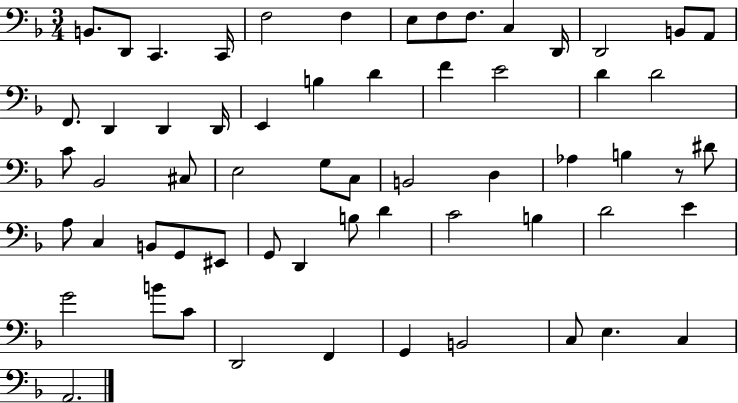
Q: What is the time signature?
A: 3/4